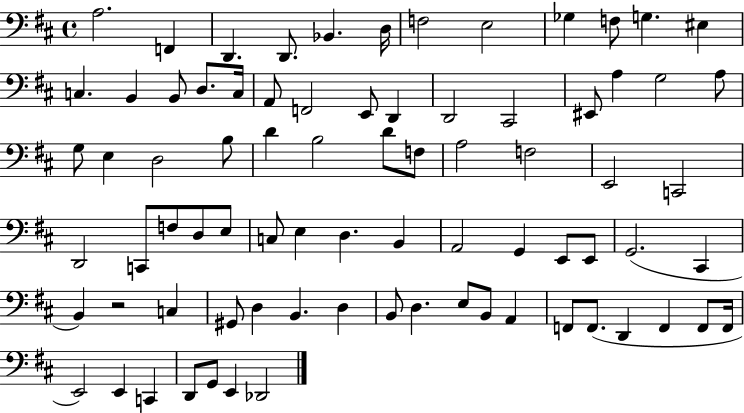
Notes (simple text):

A3/h. F2/q D2/q. D2/e. Bb2/q. D3/s F3/h E3/h Gb3/q F3/e G3/q. E#3/q C3/q. B2/q B2/e D3/e. C3/s A2/e F2/h E2/e D2/q D2/h C#2/h E#2/e A3/q G3/h A3/e G3/e E3/q D3/h B3/e D4/q B3/h D4/e F3/e A3/h F3/h E2/h C2/h D2/h C2/e F3/e D3/e E3/e C3/e E3/q D3/q. B2/q A2/h G2/q E2/e E2/e G2/h. C#2/q B2/q R/h C3/q G#2/e D3/q B2/q. D3/q B2/e D3/q. E3/e B2/e A2/q F2/e F2/e. D2/q F2/q F2/e F2/s E2/h E2/q C2/q D2/e G2/e E2/q Db2/h